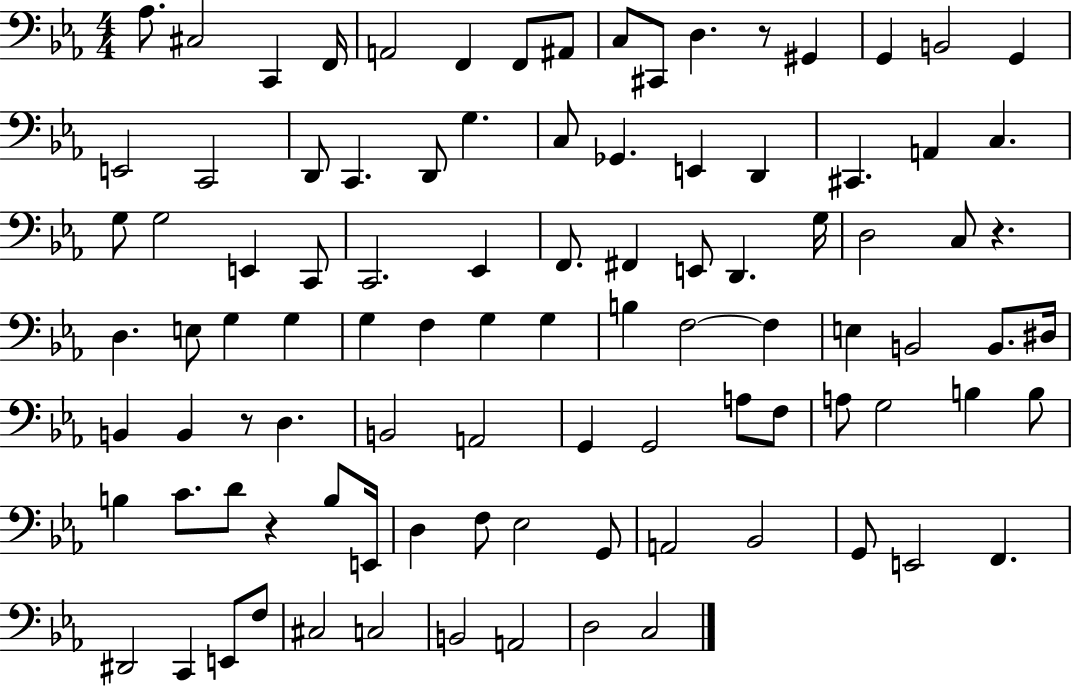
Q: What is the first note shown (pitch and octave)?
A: Ab3